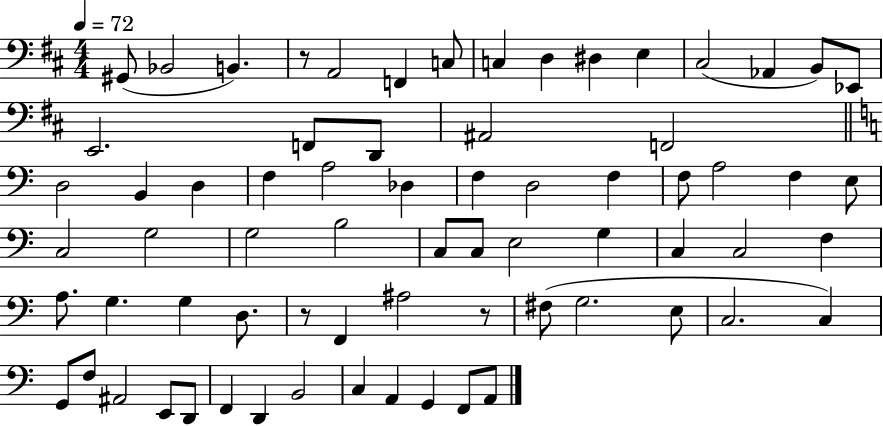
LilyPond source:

{
  \clef bass
  \numericTimeSignature
  \time 4/4
  \key d \major
  \tempo 4 = 72
  gis,8( bes,2 b,4.) | r8 a,2 f,4 c8 | c4 d4 dis4 e4 | cis2( aes,4 b,8) ees,8 | \break e,2. f,8 d,8 | ais,2 f,2 | \bar "||" \break \key c \major d2 b,4 d4 | f4 a2 des4 | f4 d2 f4 | f8 a2 f4 e8 | \break c2 g2 | g2 b2 | c8 c8 e2 g4 | c4 c2 f4 | \break a8. g4. g4 d8. | r8 f,4 ais2 r8 | fis8( g2. e8 | c2. c4) | \break g,8 f8 ais,2 e,8 d,8 | f,4 d,4 b,2 | c4 a,4 g,4 f,8 a,8 | \bar "|."
}